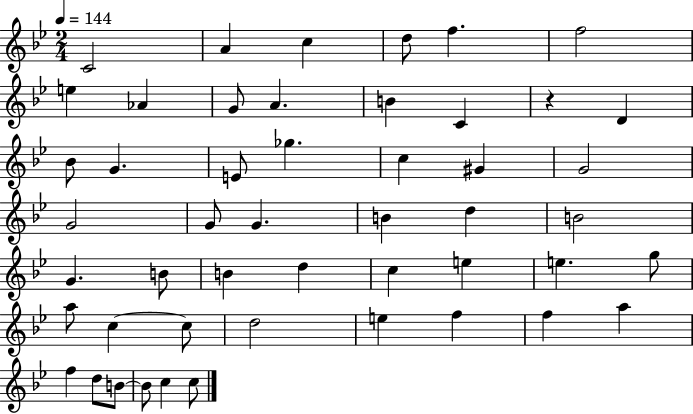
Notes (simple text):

C4/h A4/q C5/q D5/e F5/q. F5/h E5/q Ab4/q G4/e A4/q. B4/q C4/q R/q D4/q Bb4/e G4/q. E4/e Gb5/q. C5/q G#4/q G4/h G4/h G4/e G4/q. B4/q D5/q B4/h G4/q. B4/e B4/q D5/q C5/q E5/q E5/q. G5/e A5/e C5/q C5/e D5/h E5/q F5/q F5/q A5/q F5/q D5/e B4/e B4/e C5/q C5/e